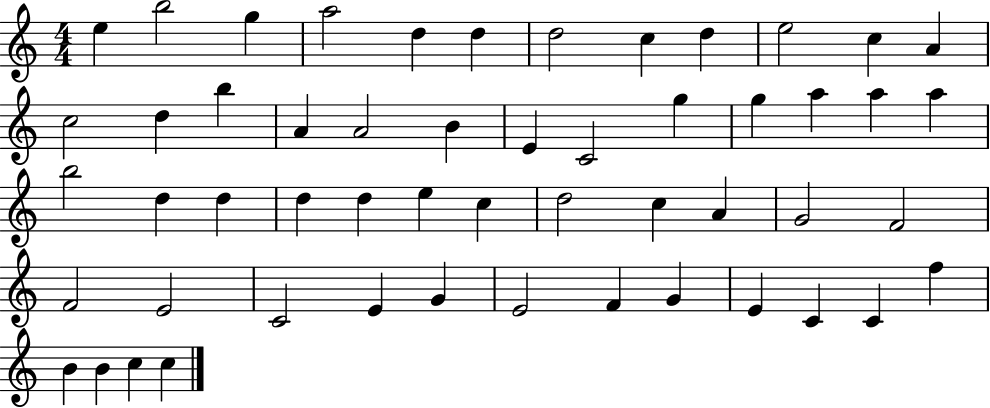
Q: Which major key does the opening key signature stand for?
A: C major